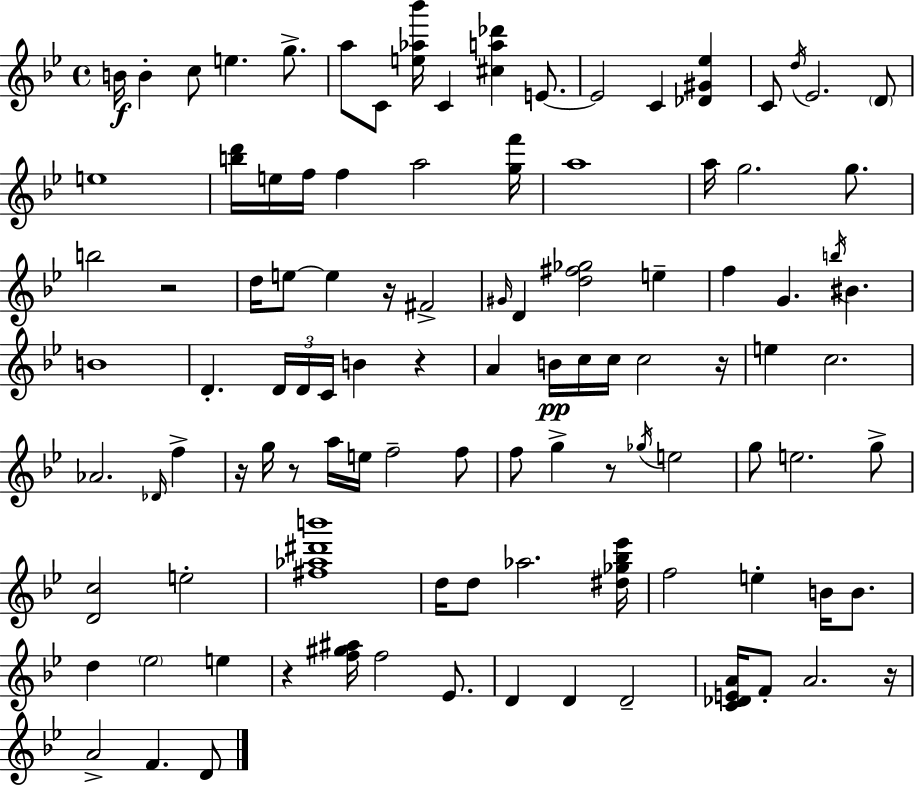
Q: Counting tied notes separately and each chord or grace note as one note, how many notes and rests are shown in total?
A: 105